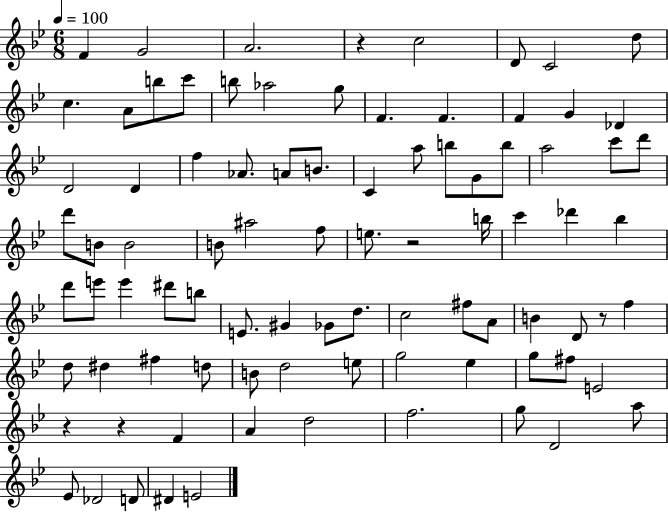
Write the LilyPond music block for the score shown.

{
  \clef treble
  \numericTimeSignature
  \time 6/8
  \key bes \major
  \tempo 4 = 100
  f'4 g'2 | a'2. | r4 c''2 | d'8 c'2 d''8 | \break c''4. a'8 b''8 c'''8 | b''8 aes''2 g''8 | f'4. f'4. | f'4 g'4 des'4 | \break d'2 d'4 | f''4 aes'8. a'8 b'8. | c'4 a''8 b''8 g'8 b''8 | a''2 c'''8 d'''8 | \break d'''8 b'8 b'2 | b'8 ais''2 f''8 | e''8. r2 b''16 | c'''4 des'''4 bes''4 | \break d'''8 e'''8 e'''4 dis'''8 b''8 | e'8. gis'4 ges'8 d''8. | c''2 fis''8 a'8 | b'4 d'8 r8 f''4 | \break d''8 dis''4 fis''4 d''8 | b'8 d''2 e''8 | g''2 ees''4 | g''8 fis''8 e'2 | \break r4 r4 f'4 | a'4 d''2 | f''2. | g''8 d'2 a''8 | \break ees'8 des'2 d'8 | dis'4 e'2 | \bar "|."
}